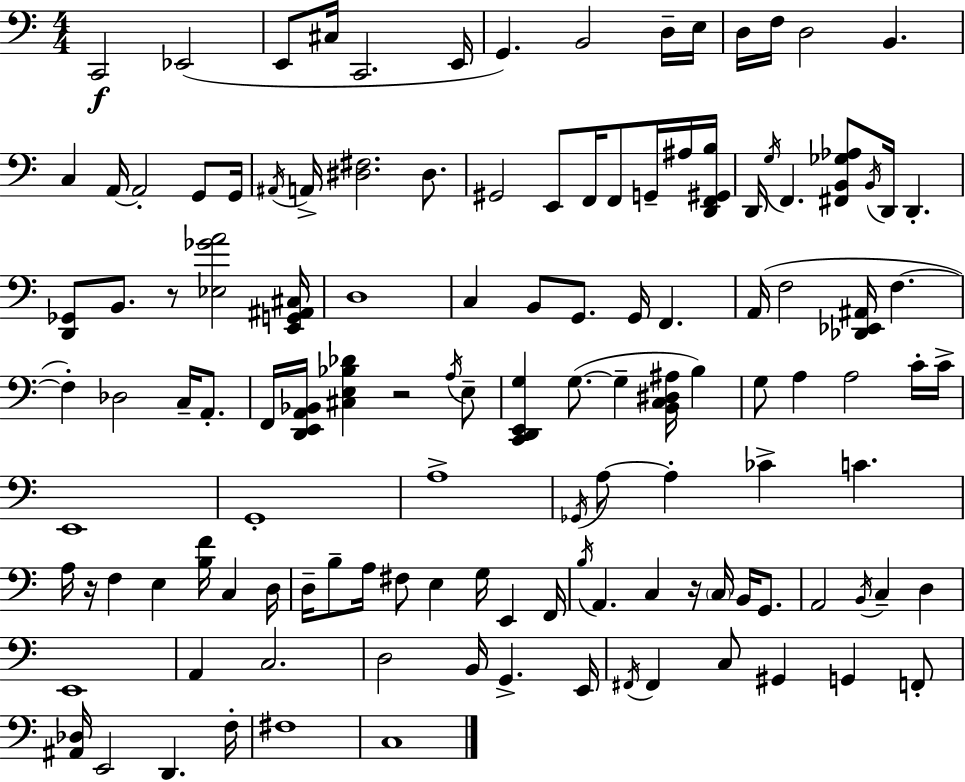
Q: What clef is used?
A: bass